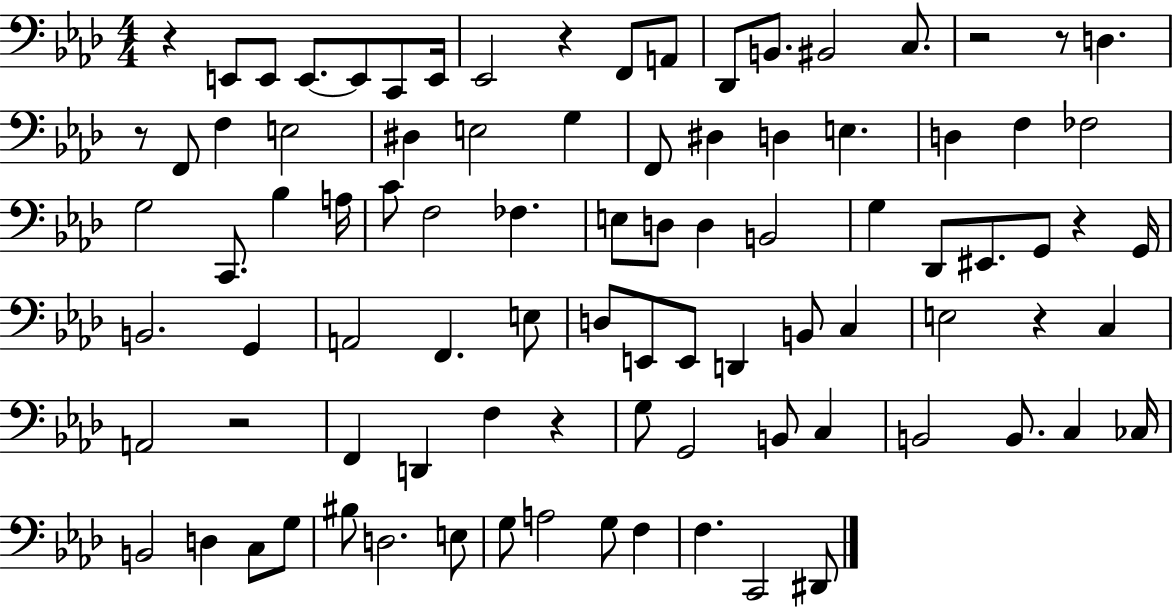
X:1
T:
M:4/4
L:1/8
K:Ab clef=bass
z2 =E,, =E,, =E,,3/2- =E,, C,, =E,,/2 | E,,4 z2 F,, =A,, | D,, =B,,3/2 ^B,,4 C,3/2 | z4 z =D,3 |
z F,, F,2 =E,4 | ^D,2 =E,4 G,2 | F,, ^D,2 =D,2 =E,3 | =D,2 F,2 _F,4 |
G,4 C,,3/2 B,2 =A,/2 | C F,4 _F,3 | =E, =D, =D,2 =B,,4 | G,2 D,, ^E,,3/2 G,, z2 G,,/2 |
=B,,6 G,,2 | =A,,4 F,,3 =E, | =D, =E,, =E,, =D,,2 =B,, C,2 | =E,4 z2 C,2 |
=A,,4 z4 | F,,2 =D,,2 F,2 z2 | G, G,,4 =B,, C,2 | =B,,4 =B,,3/2 C,2 _C,/2 |
=B,,4 =D,2 C, G, | ^B, =D,6 =E, | G, =A,4 G, F,2 | F,3 C,,4 ^D,, |]